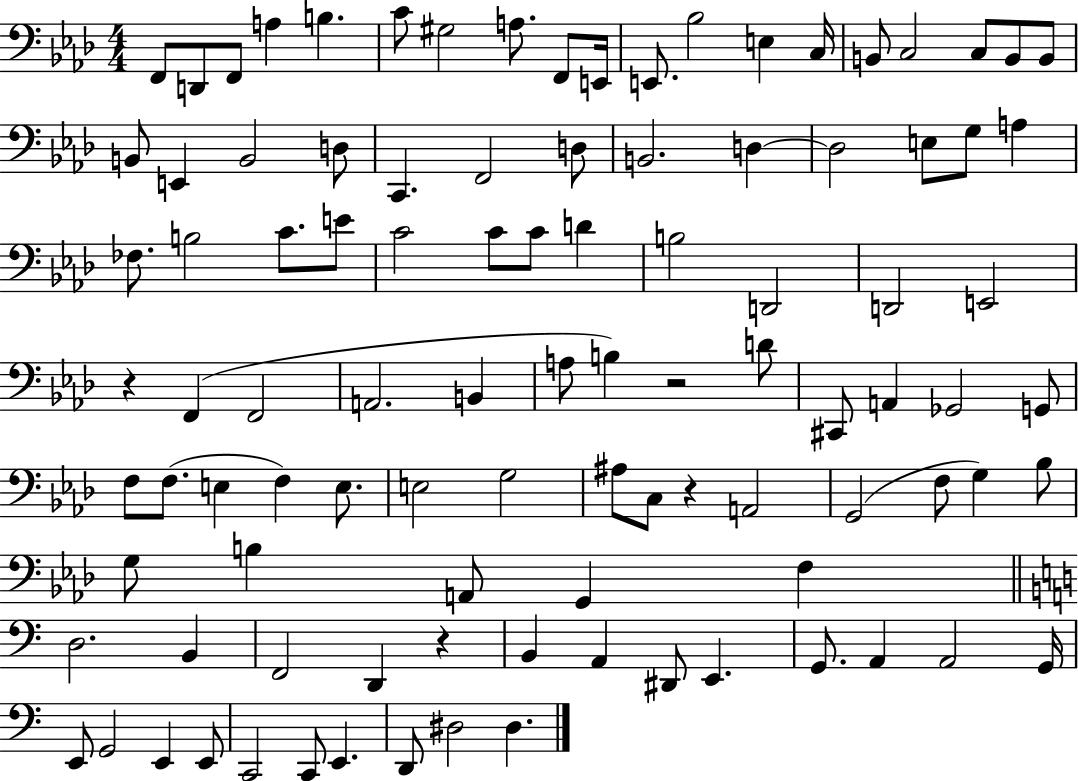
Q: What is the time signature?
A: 4/4